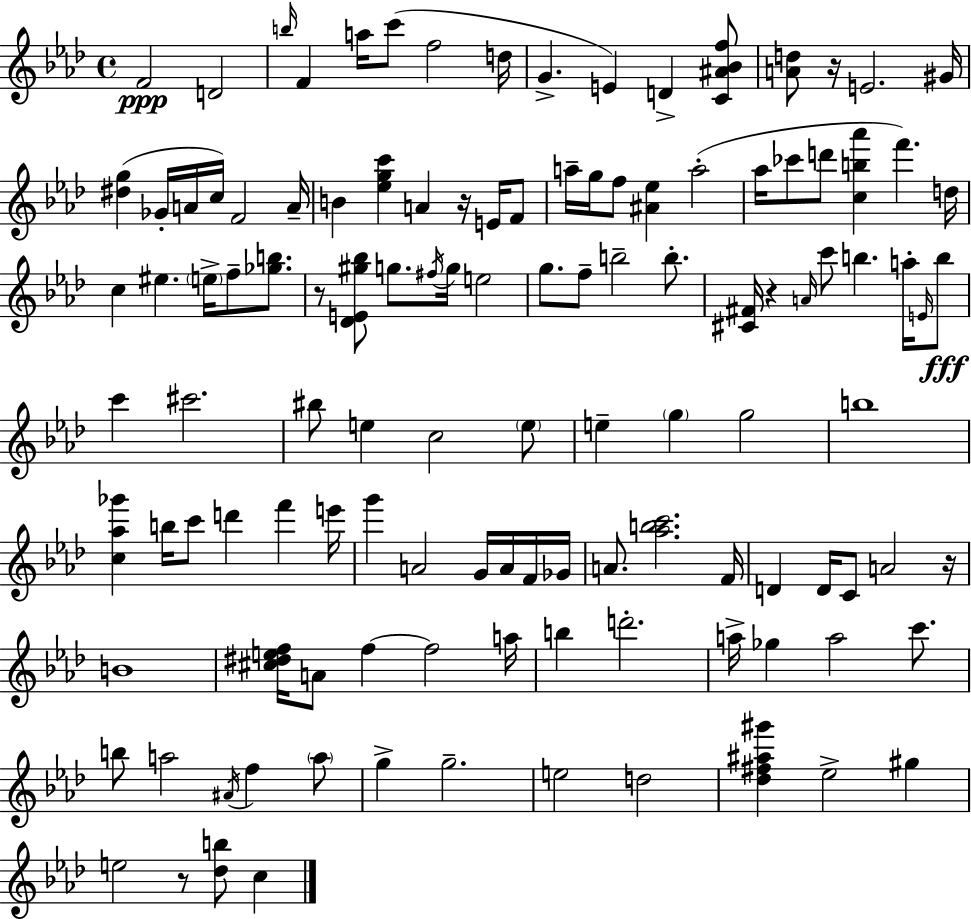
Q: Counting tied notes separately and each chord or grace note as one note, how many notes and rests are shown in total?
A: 120